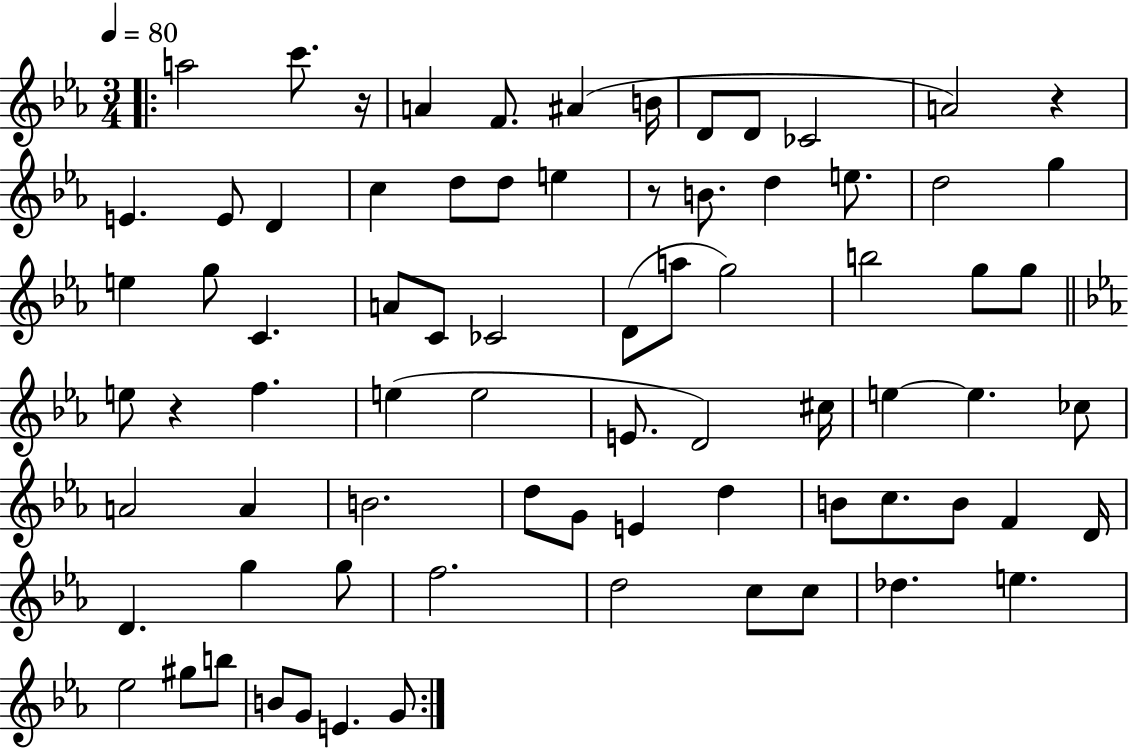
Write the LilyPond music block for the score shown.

{
  \clef treble
  \numericTimeSignature
  \time 3/4
  \key ees \major
  \tempo 4 = 80
  \repeat volta 2 { \bar ".|:" a''2 c'''8. r16 | a'4 f'8. ais'4( b'16 | d'8 d'8 ces'2 | a'2) r4 | \break e'4. e'8 d'4 | c''4 d''8 d''8 e''4 | r8 b'8. d''4 e''8. | d''2 g''4 | \break e''4 g''8 c'4. | a'8 c'8 ces'2 | d'8( a''8 g''2) | b''2 g''8 g''8 | \break \bar "||" \break \key c \minor e''8 r4 f''4. | e''4( e''2 | e'8. d'2) cis''16 | e''4~ e''4. ces''8 | \break a'2 a'4 | b'2. | d''8 g'8 e'4 d''4 | b'8 c''8. b'8 f'4 d'16 | \break d'4. g''4 g''8 | f''2. | d''2 c''8 c''8 | des''4. e''4. | \break ees''2 gis''8 b''8 | b'8 g'8 e'4. g'8 | }
}